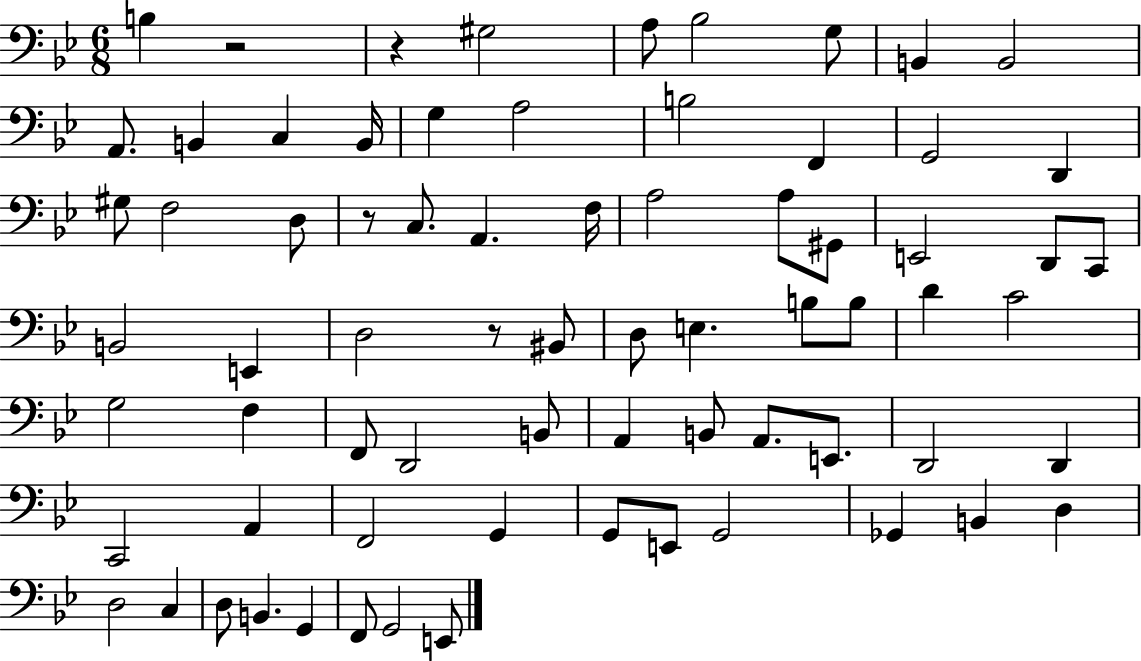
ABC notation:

X:1
T:
M:6/8
L:1/8
K:Bb clef=bass
=B,2 z4 | z2 ^G,4 | A, B,4 G, | =B,,2 =B,,4 |
A,,3/2 =B,,2 C,2 =B,,/2 | G,2 A,4 | =B,4 F,,2 | G,,4 D,,2 |
^G, F,4 D, | z C,3/2 A,,3 F,/2 | A,4 A, ^G,, | =E,,4 D,, C,, |
=B,,4 =E,,2 | D,4 z ^B,, | D, =E,3 =B, =B, | D2 C4 |
G,4 F,2 | F,, D,,4 =B,, | A,,2 =B,, A,,3/2 =E,,3/2 | D,,4 D,,2 |
C,,4 A,,2 | F,,4 G,,2 | G,, =E,, G,,4 | _G,,2 =B,,2 D,2 |
D,4 C,2 | D, =B,,3 G,,2 | F,, G,,4 =E,, |]